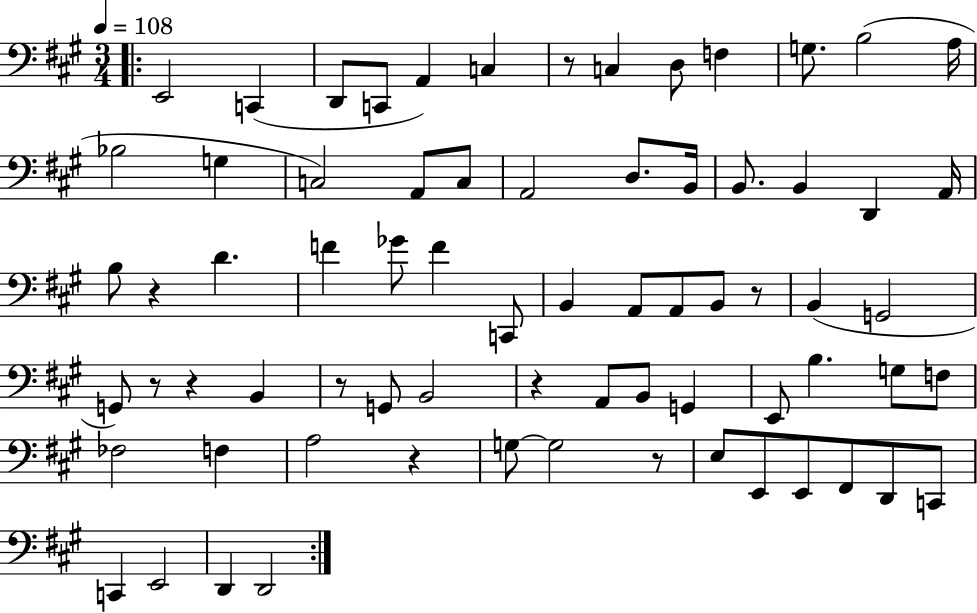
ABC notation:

X:1
T:
M:3/4
L:1/8
Q:1/4=108
K:A clef=bass
|: E,,4 (=C,,2 | D,, =C,, A,,2) =C,2 | z =C,2 D, =F,2 | =G,3/2 (B,4 A,/2 |
_B,4 =G,2 | =C,4) A,, =C, | A,,4 D,3/2 B,,/2 | B,,3/2 B,,2 D,,2 A,,/2 |
B, z2 D3 | =F2 _G =F2 =C,, | B,,2 A,, A,, B,, z | (B,,2 =G,,4 |
=G,,) z z2 B,,2 | z =G,, B,,4 | z2 A,, B,, =G,,2 | E,, B,3 =G, =F, |
_F,4 =F,2 | A,4 z2 | =G,- =G,4 z | E, E,, E,, F,, D,, =C,, |
=C,,2 E,,4 | D,,2 D,,4 :|